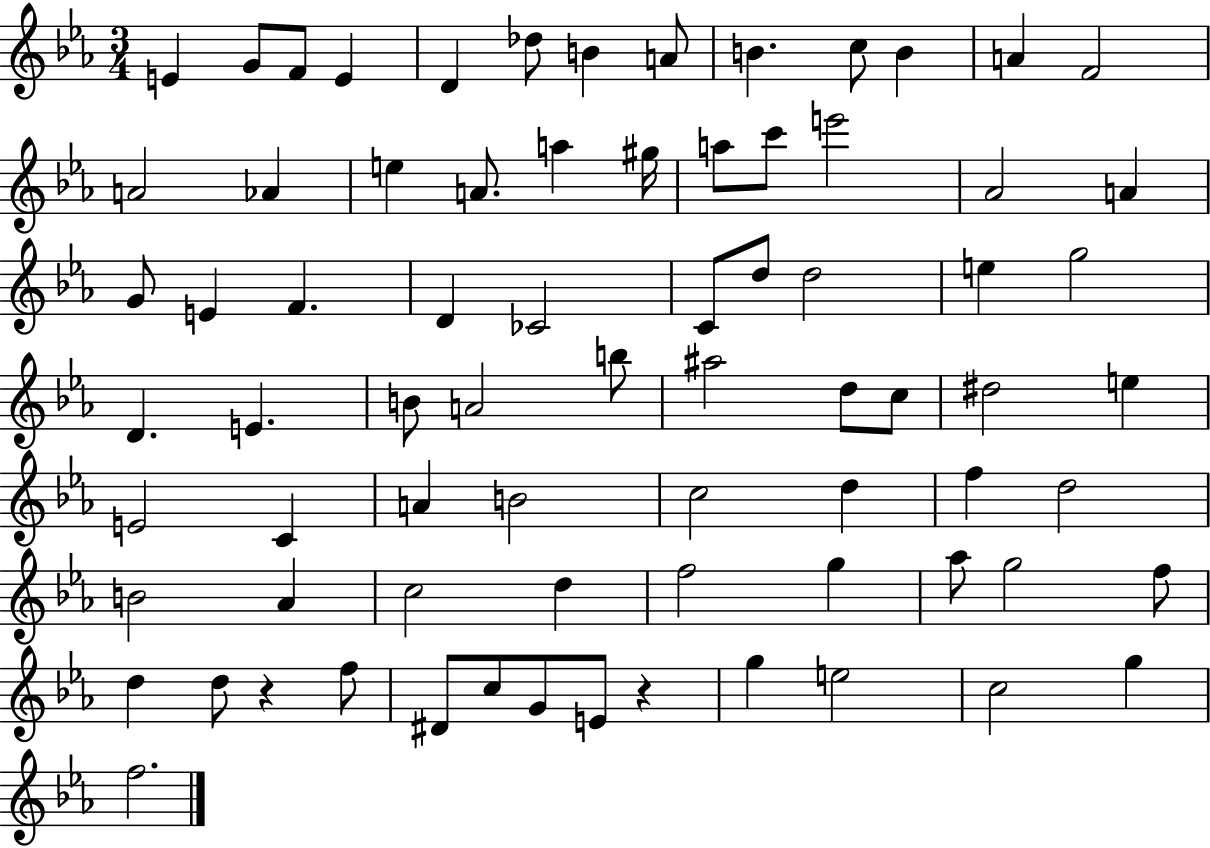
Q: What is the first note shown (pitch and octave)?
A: E4